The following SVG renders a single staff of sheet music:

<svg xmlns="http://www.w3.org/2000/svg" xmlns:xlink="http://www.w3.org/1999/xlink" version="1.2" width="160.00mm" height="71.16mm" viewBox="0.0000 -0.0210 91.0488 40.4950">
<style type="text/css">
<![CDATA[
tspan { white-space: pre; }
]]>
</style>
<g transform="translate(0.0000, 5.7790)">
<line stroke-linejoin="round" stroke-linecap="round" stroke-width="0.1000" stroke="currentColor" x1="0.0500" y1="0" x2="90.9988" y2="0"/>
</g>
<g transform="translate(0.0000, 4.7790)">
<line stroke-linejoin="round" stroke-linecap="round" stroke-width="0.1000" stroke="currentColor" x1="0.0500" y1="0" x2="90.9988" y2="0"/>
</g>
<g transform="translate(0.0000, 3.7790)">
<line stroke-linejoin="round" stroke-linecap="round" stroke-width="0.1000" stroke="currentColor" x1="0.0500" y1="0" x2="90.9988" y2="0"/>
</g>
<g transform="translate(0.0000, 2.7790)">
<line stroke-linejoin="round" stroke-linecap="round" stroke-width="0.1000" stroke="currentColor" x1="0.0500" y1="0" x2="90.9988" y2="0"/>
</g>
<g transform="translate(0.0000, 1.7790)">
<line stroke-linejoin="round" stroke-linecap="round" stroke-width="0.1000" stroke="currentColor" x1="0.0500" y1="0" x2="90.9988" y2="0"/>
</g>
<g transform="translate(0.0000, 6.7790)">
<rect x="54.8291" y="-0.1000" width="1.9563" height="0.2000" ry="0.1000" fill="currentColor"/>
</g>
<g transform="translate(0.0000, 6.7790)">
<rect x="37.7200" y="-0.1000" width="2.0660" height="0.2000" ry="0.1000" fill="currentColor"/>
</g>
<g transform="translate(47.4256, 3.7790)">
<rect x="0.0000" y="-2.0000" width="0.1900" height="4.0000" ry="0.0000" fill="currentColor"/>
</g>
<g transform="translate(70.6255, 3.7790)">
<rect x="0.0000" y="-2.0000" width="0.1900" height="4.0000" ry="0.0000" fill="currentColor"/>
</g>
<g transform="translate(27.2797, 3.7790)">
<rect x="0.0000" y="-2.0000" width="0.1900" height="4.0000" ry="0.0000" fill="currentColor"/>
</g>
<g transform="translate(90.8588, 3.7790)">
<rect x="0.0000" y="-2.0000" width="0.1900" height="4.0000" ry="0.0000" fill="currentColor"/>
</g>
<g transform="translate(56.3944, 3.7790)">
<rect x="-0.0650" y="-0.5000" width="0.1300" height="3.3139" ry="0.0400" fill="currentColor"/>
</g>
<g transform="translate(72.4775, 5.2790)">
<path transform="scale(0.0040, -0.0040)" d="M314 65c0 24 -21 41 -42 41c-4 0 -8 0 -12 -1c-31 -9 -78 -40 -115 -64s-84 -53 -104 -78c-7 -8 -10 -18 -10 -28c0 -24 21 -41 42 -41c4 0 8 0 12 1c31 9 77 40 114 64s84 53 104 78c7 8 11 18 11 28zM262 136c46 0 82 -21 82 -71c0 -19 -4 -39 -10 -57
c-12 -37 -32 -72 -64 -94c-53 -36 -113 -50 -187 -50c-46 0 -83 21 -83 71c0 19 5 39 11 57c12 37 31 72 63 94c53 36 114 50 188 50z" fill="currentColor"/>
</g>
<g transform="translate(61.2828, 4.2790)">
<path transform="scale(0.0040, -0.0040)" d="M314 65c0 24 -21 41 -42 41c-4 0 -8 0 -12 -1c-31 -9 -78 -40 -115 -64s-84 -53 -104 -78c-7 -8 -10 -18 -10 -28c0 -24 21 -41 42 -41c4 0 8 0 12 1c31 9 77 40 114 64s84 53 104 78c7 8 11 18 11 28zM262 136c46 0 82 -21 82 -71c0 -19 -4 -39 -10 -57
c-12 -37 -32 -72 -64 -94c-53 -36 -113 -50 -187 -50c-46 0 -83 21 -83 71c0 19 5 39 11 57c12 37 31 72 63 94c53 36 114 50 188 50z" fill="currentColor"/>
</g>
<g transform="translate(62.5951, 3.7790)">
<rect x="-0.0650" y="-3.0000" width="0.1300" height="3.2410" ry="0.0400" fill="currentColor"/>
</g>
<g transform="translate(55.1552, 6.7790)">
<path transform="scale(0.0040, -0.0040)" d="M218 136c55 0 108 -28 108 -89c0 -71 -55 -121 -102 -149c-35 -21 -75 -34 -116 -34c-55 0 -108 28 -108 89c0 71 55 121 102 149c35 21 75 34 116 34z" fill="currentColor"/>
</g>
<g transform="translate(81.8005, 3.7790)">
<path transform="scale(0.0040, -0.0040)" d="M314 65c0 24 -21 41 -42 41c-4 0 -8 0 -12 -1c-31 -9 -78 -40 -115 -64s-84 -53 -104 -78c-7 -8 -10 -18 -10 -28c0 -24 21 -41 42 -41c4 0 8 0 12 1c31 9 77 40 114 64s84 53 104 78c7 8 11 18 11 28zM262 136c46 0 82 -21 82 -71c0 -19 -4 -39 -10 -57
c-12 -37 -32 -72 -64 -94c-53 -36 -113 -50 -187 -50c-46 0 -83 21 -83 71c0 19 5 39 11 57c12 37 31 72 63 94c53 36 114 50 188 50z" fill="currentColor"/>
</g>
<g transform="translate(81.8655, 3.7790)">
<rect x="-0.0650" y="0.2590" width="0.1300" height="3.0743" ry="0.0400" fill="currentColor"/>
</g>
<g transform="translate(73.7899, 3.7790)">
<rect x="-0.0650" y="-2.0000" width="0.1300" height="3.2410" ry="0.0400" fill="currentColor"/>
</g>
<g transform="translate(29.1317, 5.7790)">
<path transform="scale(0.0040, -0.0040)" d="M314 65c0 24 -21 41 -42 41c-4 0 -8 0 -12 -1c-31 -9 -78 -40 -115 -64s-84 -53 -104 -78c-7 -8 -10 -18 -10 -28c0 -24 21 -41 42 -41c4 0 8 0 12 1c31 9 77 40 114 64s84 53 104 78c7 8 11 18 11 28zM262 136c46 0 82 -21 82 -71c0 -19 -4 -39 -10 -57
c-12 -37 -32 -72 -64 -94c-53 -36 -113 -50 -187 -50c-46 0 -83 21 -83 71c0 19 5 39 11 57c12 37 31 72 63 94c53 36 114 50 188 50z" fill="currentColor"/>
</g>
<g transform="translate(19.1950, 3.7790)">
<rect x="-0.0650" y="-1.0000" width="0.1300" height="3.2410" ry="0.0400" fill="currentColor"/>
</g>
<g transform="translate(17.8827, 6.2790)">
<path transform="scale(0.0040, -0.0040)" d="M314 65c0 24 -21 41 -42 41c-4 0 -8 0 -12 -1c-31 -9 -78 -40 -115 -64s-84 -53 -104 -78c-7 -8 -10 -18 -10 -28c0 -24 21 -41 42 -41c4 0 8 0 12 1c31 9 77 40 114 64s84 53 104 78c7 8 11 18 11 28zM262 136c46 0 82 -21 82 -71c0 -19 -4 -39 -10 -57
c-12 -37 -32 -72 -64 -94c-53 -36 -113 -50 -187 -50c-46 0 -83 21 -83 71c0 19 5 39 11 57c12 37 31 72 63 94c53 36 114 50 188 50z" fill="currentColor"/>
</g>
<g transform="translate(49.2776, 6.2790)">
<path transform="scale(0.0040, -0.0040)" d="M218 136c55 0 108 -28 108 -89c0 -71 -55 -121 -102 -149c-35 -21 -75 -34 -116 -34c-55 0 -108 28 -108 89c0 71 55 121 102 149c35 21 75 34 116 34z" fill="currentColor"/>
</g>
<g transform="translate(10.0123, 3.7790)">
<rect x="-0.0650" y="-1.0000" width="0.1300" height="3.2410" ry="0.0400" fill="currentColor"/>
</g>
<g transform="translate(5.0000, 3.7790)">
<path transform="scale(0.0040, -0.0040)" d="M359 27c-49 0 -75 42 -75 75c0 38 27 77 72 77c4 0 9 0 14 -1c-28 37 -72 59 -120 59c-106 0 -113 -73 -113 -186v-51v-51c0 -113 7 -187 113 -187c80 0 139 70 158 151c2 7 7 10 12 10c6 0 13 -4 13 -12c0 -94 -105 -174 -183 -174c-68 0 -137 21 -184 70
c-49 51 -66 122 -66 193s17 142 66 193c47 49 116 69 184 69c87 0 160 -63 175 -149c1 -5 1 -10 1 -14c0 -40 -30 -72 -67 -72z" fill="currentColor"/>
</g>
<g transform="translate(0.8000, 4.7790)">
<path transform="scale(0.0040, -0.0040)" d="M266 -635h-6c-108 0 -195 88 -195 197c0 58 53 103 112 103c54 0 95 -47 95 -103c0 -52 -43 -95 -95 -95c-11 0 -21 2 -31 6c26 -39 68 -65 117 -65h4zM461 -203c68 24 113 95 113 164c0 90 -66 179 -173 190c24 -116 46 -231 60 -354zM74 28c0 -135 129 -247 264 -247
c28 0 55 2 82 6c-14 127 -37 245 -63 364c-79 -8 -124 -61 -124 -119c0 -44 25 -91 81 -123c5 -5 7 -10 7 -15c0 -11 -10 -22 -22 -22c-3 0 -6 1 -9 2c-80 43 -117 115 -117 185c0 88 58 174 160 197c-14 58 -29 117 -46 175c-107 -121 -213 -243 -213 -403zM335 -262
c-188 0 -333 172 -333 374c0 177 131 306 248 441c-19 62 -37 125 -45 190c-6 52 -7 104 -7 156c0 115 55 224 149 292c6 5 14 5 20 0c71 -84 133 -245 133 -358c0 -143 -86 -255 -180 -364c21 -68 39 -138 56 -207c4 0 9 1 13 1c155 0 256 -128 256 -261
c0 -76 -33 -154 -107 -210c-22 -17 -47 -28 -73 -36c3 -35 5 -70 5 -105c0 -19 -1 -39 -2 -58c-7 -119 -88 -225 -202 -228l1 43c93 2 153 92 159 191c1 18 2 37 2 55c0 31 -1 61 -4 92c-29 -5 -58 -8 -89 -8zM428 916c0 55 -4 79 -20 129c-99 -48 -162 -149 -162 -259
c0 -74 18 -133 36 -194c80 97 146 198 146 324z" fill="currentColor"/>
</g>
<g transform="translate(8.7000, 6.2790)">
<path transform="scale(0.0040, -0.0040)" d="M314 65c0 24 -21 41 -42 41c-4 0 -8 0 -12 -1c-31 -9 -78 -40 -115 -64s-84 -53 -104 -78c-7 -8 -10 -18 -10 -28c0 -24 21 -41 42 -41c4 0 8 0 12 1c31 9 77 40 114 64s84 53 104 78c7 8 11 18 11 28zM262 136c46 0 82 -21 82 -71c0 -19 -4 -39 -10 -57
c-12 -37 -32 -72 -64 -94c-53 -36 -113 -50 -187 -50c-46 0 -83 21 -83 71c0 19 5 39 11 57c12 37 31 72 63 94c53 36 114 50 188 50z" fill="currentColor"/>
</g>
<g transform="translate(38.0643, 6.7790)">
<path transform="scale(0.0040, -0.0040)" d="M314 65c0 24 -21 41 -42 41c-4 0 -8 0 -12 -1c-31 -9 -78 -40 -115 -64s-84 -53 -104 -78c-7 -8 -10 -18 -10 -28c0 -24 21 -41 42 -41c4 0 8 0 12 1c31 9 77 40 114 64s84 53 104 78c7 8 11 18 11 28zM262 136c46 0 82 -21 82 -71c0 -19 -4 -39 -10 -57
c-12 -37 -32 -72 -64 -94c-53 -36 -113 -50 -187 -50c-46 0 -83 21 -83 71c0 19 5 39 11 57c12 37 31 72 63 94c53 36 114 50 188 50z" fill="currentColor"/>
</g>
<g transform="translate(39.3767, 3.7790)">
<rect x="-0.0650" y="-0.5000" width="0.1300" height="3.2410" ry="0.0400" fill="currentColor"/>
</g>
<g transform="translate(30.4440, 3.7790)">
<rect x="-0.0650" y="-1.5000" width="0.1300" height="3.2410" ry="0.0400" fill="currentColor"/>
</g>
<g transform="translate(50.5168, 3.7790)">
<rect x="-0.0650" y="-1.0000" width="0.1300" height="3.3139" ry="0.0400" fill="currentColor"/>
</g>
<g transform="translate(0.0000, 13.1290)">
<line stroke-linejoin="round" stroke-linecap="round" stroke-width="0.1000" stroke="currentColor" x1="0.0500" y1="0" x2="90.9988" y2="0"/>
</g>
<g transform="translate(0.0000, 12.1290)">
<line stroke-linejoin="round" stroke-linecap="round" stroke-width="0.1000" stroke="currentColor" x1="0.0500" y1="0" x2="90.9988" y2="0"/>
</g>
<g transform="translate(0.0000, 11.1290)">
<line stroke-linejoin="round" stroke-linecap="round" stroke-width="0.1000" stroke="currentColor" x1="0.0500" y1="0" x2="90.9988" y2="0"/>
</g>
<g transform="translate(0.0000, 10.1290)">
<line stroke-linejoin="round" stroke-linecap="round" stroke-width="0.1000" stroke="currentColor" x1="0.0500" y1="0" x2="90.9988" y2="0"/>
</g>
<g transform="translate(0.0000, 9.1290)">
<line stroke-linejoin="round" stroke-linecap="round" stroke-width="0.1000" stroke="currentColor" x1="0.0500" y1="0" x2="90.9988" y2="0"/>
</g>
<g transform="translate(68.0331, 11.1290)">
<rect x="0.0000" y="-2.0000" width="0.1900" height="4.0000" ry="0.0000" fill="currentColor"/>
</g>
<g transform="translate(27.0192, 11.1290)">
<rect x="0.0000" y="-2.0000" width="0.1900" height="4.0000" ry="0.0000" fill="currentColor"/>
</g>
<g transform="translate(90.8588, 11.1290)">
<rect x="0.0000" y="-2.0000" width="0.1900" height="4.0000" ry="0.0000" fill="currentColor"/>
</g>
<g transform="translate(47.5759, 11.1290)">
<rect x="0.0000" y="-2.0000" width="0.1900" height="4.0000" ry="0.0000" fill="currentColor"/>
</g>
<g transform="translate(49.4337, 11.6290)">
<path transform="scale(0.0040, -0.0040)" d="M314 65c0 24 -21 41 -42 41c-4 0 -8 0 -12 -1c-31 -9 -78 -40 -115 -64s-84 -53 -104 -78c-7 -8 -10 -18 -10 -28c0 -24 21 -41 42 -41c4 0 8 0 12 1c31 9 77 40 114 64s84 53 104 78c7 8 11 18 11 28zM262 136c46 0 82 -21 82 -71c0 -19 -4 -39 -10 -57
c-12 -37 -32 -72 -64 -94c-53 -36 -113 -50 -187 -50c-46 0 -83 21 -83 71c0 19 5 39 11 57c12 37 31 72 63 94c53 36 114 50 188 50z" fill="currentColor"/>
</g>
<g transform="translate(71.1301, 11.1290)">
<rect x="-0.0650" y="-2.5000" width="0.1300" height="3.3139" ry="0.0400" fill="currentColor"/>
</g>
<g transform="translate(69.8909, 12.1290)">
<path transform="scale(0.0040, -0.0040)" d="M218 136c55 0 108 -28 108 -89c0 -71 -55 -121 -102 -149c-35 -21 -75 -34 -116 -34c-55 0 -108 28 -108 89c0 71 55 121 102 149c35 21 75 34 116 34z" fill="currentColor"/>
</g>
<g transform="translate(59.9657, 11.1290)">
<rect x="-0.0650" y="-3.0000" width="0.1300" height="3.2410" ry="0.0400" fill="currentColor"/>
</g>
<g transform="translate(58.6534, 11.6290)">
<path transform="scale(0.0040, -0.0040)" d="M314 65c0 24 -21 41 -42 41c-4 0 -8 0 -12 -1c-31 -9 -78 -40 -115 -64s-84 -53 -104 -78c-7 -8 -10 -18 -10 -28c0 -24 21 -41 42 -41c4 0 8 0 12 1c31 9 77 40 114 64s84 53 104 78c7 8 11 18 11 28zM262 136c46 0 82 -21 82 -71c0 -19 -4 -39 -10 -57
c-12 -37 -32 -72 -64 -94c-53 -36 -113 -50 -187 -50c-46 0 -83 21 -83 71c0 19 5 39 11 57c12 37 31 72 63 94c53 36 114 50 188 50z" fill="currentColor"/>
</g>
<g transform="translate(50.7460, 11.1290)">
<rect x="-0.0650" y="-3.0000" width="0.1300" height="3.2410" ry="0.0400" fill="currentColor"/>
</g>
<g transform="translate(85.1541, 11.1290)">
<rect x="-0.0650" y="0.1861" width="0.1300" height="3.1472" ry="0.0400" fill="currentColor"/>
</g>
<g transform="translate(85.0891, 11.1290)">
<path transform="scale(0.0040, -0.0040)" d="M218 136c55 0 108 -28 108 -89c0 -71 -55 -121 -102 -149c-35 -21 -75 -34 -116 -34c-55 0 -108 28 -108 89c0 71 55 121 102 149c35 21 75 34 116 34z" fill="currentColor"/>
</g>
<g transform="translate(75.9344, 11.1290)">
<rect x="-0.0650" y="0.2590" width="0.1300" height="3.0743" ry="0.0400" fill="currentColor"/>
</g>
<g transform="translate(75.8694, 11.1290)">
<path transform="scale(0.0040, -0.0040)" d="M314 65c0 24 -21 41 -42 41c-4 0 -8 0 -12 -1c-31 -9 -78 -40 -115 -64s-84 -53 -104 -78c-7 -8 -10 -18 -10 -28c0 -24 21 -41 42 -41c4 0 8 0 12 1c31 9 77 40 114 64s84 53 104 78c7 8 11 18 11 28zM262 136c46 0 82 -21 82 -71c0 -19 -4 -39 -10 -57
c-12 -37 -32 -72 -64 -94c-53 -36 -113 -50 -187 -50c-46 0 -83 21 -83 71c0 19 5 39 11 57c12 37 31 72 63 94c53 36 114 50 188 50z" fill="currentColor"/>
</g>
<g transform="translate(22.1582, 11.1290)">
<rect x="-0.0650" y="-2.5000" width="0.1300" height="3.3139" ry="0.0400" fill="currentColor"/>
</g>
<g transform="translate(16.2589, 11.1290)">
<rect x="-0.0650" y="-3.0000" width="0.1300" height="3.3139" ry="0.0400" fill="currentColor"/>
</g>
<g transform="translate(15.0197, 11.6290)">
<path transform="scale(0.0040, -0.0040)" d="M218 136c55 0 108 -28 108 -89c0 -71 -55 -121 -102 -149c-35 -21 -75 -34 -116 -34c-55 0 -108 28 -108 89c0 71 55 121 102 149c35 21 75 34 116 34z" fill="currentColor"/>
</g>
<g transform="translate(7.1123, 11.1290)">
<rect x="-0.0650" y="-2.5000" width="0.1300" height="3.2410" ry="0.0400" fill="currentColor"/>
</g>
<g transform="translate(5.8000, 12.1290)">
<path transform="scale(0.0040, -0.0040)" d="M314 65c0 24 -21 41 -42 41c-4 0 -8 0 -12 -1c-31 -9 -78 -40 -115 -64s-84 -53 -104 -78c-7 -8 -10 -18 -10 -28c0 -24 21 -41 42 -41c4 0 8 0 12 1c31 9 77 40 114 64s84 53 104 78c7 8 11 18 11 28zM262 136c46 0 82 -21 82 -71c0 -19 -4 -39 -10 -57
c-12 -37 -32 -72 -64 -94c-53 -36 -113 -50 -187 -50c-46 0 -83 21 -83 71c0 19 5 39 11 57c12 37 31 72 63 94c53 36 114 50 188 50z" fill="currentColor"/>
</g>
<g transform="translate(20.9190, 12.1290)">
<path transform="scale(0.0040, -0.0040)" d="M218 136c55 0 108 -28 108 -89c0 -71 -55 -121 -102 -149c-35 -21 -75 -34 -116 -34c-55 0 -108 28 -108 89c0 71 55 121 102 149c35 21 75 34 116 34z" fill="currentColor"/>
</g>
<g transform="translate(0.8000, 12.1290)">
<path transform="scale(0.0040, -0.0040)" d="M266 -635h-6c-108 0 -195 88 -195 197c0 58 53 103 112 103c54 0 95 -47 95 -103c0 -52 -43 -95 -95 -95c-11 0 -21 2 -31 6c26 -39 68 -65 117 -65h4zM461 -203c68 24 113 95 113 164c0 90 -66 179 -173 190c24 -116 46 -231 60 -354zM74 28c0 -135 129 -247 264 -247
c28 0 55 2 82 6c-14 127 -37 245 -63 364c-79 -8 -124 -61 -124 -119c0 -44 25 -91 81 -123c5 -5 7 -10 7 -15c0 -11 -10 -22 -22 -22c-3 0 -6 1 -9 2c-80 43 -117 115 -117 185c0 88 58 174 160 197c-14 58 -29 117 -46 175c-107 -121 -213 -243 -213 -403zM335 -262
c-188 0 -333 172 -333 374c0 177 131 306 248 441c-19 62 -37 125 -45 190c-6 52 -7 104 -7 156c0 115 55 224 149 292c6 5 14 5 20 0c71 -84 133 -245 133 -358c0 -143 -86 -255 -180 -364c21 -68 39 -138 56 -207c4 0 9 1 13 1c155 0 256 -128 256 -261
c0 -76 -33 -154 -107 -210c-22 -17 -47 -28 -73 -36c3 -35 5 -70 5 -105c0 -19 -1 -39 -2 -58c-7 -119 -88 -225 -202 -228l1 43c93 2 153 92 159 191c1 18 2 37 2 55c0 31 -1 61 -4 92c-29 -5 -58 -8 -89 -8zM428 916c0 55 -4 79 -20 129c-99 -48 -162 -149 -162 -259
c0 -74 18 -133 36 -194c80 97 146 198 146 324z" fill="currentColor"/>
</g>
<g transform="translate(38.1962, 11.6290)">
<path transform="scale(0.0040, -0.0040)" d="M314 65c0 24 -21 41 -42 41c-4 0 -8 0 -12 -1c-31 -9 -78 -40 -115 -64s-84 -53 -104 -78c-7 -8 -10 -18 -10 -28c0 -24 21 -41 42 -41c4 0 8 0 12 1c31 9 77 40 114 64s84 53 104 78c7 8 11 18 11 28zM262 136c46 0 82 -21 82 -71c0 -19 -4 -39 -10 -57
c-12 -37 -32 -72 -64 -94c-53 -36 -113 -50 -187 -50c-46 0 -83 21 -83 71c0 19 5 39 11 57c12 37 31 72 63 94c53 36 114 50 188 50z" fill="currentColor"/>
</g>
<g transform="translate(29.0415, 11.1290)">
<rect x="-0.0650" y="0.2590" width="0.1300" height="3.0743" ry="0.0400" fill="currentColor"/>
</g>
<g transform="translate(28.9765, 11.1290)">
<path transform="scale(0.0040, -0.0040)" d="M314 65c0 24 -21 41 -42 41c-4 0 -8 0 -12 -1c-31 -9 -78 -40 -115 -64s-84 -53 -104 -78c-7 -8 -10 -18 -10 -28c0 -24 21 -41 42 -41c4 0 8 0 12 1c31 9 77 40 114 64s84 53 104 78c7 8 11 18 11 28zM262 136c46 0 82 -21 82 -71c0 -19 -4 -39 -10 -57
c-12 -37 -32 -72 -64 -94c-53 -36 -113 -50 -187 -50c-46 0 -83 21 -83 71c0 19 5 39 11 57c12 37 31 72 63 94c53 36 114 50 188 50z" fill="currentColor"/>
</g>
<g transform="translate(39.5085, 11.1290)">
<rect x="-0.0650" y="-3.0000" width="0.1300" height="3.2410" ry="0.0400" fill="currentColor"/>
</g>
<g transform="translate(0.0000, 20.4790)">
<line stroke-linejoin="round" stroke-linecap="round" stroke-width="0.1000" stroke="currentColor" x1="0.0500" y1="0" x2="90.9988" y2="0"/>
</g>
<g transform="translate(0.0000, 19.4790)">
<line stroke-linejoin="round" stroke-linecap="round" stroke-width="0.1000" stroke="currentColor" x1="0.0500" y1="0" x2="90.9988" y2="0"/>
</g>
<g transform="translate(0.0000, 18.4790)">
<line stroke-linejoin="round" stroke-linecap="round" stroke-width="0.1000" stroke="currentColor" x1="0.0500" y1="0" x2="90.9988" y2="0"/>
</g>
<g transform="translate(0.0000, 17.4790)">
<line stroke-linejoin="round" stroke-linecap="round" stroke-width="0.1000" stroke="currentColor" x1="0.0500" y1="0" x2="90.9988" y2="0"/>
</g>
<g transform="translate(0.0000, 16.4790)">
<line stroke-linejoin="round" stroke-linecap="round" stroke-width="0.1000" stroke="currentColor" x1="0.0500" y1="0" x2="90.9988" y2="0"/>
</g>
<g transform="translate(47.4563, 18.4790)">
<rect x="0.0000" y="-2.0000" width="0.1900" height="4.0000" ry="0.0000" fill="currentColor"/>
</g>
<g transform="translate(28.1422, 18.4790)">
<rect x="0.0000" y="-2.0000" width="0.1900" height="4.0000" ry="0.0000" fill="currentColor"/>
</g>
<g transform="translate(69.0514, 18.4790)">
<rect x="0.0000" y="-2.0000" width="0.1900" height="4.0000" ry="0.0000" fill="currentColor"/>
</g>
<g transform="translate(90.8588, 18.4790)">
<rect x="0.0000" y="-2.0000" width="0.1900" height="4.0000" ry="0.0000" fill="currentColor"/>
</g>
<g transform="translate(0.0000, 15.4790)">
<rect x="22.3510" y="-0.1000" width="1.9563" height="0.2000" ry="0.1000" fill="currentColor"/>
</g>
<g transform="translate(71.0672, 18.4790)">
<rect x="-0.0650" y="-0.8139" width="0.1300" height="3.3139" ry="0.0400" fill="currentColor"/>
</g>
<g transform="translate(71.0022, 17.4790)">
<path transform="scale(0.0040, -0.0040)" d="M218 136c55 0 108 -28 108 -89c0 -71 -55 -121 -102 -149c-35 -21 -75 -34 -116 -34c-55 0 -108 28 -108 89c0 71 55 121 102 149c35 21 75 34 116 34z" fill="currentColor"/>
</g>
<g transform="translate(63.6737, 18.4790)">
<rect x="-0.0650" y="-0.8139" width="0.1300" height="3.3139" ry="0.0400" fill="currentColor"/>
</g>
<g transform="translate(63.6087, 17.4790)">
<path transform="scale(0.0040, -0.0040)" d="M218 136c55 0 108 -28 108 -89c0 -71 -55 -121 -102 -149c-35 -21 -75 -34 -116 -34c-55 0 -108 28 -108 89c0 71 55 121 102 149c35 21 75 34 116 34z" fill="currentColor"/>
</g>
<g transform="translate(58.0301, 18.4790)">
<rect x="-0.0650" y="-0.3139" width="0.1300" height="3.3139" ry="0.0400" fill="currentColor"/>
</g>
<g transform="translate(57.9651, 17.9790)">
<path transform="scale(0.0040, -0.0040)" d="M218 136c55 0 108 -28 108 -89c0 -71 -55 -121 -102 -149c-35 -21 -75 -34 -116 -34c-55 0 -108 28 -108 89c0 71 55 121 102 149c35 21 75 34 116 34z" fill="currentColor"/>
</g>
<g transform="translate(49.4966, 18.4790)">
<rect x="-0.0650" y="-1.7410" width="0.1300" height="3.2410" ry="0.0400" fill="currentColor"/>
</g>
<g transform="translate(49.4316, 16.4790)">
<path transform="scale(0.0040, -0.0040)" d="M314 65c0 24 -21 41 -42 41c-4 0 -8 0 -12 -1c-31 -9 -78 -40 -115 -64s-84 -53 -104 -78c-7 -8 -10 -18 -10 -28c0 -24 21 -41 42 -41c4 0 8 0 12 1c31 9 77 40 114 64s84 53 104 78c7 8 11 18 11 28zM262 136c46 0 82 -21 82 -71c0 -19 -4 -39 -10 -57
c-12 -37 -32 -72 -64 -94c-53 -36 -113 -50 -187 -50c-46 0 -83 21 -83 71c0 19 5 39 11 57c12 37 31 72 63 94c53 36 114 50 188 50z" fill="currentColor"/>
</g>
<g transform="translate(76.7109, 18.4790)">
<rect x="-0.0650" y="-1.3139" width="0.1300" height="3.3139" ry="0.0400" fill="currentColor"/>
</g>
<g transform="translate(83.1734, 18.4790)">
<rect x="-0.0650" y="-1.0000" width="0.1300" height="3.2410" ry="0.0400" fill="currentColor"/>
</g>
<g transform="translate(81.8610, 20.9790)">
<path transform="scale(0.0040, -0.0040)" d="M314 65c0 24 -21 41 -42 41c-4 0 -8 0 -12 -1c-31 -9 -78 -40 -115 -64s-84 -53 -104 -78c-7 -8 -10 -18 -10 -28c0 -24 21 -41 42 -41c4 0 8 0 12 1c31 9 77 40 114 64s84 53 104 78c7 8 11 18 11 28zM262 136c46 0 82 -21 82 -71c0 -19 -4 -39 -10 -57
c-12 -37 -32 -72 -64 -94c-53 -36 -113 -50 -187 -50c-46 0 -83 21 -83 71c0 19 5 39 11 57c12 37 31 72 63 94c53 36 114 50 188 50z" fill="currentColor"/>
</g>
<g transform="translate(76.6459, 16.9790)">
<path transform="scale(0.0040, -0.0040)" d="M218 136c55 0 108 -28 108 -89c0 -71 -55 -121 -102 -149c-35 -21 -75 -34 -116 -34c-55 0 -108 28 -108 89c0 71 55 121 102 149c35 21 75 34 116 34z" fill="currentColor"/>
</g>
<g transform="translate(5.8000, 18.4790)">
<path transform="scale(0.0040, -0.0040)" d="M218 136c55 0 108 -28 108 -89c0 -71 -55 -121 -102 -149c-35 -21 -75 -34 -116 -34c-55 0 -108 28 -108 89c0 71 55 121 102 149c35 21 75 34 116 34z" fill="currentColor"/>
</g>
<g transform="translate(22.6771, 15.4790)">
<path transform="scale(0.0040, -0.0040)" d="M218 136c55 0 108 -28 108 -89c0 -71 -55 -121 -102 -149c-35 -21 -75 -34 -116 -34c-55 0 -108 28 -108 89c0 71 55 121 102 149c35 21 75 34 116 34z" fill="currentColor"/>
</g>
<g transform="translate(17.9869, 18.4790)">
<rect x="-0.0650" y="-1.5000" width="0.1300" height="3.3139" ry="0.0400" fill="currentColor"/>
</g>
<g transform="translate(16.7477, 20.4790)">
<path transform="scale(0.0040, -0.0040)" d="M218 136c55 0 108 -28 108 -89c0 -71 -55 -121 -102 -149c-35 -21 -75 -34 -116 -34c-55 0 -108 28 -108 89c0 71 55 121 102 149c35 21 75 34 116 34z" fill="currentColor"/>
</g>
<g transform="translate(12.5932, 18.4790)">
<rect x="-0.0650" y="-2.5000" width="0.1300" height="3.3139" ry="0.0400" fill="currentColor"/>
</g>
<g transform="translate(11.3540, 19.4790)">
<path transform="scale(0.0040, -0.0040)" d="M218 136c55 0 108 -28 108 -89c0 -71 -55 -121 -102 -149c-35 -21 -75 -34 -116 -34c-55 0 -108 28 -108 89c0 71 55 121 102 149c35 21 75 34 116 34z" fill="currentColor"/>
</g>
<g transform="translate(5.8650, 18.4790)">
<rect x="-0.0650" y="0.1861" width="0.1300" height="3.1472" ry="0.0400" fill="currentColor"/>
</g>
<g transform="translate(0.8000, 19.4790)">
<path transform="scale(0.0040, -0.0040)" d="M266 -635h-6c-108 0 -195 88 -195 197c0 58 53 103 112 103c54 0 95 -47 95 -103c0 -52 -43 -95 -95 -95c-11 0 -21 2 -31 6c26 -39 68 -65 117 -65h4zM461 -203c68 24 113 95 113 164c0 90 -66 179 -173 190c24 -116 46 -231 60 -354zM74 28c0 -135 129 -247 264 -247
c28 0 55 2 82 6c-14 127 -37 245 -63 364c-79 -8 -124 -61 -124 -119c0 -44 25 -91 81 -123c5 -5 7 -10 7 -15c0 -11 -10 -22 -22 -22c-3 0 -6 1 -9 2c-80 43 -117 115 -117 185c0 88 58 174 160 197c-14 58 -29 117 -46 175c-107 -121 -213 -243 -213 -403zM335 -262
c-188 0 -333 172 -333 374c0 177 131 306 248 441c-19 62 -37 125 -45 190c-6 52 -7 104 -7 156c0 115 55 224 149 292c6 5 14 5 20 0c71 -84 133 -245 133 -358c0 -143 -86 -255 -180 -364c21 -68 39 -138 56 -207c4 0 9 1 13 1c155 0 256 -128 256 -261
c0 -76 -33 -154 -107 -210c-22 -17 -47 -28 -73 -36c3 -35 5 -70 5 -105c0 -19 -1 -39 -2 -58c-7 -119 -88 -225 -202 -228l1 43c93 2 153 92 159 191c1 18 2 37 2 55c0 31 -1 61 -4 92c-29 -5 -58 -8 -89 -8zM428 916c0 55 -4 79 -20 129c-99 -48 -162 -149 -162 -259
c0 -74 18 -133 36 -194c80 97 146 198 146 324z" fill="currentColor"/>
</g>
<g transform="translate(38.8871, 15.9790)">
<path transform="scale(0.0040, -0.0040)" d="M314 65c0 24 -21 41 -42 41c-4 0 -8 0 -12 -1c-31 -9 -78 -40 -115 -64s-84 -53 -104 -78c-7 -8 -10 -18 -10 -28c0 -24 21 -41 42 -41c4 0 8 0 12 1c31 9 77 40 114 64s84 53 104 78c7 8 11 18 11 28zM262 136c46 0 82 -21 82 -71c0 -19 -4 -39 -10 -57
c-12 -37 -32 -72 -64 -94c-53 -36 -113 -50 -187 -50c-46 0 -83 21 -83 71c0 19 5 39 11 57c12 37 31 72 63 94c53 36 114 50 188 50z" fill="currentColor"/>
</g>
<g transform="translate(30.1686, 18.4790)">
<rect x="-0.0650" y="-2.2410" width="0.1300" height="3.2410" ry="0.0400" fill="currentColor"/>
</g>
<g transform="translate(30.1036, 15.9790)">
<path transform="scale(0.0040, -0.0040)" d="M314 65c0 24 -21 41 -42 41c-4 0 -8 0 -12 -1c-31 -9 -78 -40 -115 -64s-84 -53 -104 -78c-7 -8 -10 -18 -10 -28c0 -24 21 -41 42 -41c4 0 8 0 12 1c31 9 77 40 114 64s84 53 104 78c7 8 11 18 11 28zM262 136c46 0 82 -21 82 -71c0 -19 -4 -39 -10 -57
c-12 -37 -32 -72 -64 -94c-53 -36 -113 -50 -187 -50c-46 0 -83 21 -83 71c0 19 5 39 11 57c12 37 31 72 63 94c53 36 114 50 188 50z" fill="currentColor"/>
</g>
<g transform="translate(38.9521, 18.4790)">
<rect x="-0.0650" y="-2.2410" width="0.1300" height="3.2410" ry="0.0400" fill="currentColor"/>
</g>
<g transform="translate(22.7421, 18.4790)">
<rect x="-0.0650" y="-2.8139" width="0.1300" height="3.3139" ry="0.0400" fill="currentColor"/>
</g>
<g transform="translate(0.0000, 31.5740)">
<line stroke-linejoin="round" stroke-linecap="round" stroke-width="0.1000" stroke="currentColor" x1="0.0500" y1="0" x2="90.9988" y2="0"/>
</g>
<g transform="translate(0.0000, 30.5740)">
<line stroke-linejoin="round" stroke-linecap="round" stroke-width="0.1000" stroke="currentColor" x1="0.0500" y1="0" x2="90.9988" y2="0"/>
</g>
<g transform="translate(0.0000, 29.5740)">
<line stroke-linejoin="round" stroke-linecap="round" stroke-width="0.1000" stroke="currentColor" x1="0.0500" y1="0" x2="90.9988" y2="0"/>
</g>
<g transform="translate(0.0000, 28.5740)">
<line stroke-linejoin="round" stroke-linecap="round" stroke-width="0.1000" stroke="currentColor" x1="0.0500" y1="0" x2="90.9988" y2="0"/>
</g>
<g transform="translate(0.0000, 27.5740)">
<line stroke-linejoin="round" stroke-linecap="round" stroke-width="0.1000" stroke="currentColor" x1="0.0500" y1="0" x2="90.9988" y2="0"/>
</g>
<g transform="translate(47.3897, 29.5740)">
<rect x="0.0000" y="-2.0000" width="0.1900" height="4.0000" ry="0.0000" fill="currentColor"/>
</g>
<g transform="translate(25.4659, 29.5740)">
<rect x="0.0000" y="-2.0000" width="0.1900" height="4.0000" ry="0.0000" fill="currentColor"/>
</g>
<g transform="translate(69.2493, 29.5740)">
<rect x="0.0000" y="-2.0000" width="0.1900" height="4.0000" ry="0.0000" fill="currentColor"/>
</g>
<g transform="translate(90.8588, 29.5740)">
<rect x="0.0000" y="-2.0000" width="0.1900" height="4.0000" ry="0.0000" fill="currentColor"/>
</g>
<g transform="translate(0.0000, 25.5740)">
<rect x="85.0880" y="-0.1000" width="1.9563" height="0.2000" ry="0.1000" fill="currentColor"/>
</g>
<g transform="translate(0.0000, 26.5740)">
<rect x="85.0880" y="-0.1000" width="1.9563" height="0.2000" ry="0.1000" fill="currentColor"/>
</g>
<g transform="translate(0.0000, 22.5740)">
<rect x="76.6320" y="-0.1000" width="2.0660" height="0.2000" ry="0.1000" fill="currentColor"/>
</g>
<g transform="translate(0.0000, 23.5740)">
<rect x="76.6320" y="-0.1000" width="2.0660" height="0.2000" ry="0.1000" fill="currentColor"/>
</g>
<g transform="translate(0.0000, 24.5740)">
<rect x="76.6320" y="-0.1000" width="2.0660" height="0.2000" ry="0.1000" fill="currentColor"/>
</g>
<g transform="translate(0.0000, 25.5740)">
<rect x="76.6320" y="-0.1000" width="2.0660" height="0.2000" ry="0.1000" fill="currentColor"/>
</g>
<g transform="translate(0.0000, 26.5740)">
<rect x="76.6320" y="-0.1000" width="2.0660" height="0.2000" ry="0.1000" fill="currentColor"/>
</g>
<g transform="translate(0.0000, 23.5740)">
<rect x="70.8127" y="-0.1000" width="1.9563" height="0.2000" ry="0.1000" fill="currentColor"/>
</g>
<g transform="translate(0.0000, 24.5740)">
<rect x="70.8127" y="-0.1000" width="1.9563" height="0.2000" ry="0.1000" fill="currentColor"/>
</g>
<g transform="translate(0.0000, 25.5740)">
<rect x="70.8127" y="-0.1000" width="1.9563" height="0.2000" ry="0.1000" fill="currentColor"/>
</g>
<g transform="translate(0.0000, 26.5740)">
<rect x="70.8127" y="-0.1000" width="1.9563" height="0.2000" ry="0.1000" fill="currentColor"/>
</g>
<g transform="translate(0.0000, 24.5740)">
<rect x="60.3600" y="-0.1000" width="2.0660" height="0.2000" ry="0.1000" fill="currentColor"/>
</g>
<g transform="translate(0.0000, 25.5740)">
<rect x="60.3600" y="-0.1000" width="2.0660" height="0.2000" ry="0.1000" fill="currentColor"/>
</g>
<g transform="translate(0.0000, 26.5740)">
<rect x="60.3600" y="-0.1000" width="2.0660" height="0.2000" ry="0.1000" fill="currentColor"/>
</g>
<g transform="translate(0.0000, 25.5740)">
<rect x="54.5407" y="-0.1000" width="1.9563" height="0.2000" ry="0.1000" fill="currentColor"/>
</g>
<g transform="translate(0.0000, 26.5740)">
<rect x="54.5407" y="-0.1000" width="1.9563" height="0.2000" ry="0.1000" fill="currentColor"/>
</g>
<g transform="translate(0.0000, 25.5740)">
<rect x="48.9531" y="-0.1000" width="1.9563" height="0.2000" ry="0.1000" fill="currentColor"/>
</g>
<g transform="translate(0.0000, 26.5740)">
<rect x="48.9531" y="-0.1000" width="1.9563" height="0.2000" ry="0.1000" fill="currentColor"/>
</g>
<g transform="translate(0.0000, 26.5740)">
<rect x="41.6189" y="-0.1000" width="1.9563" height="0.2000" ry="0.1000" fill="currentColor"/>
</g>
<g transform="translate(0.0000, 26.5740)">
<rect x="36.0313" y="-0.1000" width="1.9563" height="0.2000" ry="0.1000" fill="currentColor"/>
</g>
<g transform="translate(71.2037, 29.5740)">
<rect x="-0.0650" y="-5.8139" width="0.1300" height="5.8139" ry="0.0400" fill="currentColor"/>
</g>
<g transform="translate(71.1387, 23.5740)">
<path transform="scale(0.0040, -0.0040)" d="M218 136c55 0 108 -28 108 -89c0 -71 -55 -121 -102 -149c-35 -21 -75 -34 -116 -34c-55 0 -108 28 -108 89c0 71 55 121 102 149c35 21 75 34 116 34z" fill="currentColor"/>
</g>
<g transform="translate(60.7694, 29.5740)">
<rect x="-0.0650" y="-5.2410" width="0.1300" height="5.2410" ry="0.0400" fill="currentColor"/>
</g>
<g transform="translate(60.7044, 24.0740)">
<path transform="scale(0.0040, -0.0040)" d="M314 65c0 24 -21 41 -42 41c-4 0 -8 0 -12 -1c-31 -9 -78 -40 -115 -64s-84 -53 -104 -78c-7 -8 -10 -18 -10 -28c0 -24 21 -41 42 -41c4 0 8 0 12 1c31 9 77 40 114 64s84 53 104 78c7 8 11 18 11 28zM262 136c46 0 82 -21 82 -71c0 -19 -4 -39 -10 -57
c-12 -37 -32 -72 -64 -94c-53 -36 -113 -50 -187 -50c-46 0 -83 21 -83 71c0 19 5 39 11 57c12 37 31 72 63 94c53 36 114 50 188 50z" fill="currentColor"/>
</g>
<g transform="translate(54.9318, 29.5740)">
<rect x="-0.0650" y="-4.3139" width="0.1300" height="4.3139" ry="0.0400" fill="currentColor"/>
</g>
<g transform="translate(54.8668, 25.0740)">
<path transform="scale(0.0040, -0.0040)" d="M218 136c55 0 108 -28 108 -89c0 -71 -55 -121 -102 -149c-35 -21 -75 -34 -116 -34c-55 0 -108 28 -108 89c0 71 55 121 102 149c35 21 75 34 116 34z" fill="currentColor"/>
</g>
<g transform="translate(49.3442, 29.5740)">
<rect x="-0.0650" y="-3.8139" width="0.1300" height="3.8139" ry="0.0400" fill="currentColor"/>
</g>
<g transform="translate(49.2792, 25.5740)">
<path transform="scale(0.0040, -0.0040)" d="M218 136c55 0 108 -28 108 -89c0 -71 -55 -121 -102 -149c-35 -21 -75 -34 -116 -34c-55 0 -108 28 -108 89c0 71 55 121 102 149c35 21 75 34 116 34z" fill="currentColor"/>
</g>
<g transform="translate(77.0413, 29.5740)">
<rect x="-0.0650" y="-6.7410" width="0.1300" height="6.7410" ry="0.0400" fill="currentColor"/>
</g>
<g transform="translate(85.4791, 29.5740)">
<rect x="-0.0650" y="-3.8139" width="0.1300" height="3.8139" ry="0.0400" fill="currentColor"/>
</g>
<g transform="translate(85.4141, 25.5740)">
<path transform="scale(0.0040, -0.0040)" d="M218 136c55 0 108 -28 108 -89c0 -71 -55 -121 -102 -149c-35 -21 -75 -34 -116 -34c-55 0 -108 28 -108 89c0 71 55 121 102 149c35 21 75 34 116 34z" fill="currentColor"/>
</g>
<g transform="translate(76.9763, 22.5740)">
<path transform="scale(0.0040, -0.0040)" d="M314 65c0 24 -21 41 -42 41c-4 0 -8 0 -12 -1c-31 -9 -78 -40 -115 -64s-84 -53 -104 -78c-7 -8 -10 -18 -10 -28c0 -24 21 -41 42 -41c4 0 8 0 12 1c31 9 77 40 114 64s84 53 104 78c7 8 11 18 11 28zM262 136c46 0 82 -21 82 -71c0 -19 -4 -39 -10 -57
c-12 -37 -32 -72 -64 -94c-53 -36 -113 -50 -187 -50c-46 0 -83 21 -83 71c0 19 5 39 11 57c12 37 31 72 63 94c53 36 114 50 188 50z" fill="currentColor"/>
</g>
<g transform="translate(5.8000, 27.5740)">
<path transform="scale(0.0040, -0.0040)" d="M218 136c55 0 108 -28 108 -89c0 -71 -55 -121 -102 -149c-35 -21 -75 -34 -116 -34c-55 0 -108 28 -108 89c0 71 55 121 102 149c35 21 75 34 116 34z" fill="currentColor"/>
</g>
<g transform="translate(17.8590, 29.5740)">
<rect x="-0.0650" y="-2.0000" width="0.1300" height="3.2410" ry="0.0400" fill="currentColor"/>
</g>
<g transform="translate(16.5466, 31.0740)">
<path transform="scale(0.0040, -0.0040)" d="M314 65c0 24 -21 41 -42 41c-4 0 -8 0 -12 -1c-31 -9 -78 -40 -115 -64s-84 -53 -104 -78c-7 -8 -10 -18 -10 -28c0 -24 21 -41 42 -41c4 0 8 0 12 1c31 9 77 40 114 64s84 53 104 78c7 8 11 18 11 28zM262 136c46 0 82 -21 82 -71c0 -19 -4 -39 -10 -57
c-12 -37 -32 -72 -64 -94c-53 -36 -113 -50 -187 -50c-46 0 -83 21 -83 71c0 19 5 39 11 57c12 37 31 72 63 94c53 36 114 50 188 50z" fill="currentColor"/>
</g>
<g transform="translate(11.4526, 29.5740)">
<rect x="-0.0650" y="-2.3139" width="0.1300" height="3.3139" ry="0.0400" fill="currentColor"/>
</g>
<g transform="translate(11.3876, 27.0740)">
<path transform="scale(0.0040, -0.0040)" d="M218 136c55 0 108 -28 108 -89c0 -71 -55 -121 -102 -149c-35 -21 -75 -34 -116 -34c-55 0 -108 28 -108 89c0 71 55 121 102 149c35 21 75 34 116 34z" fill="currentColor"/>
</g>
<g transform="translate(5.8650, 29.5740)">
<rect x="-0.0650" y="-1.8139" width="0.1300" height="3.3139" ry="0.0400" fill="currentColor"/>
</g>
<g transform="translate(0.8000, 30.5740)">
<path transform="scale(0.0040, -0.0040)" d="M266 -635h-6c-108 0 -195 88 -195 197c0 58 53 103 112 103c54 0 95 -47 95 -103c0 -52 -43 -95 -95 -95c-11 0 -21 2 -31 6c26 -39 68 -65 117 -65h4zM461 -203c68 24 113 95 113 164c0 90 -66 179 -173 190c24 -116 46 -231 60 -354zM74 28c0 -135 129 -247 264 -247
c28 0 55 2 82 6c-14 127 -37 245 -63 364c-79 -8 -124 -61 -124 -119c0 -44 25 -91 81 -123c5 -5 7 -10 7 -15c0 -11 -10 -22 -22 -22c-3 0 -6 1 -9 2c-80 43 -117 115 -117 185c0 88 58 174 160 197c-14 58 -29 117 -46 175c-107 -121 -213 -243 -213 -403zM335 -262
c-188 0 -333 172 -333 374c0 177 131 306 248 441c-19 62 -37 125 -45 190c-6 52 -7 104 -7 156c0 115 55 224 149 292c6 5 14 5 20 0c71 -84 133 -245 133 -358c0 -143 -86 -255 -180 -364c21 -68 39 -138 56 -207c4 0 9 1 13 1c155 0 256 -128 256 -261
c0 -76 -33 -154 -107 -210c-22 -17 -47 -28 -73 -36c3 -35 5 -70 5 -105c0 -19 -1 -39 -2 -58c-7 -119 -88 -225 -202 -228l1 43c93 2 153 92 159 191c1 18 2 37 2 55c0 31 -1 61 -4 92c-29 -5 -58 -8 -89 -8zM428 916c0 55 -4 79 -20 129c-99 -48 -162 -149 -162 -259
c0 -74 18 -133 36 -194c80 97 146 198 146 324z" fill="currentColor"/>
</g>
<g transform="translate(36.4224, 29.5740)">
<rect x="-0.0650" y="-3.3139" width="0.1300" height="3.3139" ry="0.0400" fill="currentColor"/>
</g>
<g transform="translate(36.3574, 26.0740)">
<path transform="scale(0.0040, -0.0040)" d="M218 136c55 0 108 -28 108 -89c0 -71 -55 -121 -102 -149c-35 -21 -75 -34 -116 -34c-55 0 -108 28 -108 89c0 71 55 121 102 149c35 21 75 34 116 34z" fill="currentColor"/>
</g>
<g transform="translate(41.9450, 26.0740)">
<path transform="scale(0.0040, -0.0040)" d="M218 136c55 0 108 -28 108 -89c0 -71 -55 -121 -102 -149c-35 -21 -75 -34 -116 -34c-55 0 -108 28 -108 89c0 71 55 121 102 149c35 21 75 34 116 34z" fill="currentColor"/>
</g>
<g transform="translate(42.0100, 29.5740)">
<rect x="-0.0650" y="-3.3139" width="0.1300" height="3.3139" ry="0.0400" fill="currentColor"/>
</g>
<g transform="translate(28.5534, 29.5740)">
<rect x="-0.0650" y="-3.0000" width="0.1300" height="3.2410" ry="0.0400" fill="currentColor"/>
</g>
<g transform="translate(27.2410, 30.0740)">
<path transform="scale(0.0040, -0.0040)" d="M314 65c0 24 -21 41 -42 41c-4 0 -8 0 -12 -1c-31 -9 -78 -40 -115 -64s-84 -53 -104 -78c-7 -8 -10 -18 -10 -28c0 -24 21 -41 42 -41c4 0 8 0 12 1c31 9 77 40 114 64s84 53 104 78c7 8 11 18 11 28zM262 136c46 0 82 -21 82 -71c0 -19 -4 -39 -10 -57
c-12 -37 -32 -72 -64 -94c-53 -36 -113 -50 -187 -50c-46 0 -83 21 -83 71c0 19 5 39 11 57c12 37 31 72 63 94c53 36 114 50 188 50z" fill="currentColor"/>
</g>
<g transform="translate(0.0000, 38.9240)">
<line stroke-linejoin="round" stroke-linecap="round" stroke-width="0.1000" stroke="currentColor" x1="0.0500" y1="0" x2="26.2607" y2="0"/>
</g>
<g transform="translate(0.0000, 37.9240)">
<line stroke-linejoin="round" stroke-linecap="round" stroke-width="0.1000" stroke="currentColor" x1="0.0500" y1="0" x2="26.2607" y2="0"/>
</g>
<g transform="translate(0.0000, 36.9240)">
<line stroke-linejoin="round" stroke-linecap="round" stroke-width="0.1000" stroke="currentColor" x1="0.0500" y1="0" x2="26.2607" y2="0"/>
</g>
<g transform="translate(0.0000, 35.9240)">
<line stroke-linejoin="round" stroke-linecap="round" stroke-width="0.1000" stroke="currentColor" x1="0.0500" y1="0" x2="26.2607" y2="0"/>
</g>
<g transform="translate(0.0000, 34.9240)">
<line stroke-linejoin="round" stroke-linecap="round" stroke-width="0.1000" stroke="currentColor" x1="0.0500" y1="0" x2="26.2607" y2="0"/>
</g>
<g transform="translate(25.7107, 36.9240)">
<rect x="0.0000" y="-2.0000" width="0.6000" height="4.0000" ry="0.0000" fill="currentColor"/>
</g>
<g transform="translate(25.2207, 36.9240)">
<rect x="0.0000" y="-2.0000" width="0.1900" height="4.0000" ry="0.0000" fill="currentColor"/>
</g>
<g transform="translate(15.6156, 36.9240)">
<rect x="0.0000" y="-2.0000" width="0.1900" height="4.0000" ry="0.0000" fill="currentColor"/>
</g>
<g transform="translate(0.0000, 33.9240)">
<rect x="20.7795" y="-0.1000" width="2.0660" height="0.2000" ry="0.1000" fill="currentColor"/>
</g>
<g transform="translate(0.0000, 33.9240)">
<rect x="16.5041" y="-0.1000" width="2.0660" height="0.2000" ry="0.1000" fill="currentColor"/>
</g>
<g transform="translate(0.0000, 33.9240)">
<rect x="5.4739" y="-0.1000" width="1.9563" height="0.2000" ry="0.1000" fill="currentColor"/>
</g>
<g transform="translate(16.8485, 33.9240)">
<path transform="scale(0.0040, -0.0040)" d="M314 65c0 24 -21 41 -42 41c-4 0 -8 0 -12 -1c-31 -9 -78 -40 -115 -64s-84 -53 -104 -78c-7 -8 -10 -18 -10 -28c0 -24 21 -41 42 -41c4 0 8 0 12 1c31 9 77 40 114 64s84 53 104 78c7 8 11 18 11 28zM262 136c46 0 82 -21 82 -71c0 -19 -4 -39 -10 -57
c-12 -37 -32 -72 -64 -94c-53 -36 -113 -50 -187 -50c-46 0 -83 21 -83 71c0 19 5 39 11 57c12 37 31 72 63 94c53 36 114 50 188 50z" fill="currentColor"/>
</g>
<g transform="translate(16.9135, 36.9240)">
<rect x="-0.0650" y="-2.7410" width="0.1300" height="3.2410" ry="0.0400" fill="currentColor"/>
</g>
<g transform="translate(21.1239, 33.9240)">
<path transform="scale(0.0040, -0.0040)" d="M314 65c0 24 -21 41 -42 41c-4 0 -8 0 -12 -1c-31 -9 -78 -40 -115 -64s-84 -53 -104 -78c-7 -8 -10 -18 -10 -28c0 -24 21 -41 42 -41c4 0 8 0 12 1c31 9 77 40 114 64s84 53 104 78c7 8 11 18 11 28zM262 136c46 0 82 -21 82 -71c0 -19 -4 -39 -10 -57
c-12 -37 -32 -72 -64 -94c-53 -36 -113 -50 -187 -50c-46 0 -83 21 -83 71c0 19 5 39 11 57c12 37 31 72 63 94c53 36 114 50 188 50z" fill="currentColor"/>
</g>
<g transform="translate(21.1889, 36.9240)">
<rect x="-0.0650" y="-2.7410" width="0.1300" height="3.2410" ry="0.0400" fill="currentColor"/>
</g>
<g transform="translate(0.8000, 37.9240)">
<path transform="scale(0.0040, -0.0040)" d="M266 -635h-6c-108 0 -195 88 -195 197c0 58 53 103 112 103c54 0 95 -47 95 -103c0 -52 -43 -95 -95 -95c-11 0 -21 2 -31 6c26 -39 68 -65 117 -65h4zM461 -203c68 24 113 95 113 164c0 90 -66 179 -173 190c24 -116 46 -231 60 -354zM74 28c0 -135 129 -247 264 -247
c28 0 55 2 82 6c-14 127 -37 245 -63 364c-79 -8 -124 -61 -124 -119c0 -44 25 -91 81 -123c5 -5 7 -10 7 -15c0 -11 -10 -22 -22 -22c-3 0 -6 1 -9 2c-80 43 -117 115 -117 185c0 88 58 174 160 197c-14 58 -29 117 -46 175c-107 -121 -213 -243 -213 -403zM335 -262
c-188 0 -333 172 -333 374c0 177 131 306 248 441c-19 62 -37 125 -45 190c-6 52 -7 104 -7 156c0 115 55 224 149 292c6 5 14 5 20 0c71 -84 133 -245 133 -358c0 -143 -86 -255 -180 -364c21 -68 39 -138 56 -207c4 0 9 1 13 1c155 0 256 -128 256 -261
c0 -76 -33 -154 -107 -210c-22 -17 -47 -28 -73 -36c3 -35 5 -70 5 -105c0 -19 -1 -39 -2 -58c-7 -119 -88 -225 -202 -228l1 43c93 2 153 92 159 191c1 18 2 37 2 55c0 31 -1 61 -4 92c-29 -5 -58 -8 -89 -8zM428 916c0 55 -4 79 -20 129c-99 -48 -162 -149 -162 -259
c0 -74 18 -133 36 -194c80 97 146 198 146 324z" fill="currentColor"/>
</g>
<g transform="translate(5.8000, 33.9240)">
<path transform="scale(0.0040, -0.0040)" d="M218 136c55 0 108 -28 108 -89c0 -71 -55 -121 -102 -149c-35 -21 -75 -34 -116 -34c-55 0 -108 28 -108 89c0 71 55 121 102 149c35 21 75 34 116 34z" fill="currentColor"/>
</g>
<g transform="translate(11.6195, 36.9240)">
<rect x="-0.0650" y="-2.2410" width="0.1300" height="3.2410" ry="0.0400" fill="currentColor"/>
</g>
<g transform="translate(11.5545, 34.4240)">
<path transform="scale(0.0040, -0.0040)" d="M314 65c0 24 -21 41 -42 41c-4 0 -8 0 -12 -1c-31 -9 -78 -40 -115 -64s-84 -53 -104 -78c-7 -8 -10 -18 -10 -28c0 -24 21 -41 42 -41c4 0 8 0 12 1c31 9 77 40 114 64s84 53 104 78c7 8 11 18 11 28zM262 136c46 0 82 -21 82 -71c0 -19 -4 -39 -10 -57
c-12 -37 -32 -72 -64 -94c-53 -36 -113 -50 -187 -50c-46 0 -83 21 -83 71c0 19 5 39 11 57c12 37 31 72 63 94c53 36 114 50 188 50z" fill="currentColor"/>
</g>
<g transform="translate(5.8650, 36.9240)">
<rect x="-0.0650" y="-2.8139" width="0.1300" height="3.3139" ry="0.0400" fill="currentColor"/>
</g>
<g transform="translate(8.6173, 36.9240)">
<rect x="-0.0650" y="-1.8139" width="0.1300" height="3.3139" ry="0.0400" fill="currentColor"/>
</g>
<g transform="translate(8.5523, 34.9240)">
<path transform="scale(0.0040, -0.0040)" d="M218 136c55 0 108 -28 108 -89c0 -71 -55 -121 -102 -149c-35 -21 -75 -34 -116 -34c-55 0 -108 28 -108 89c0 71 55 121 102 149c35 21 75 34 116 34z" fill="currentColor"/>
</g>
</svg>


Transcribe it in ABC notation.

X:1
T:
M:C
L:1/8
K:C
D4 D4 | E4 C4 | D2 C2 A4 | F4 B4 |
G4 A2 G2 | B4 A4 | A4 A4 | G2 B4 B2 |
B2 G2 E2 a2 | g4 g4 | f4 c2 d2 | d2 e2 D4 |
f2 g2 F4 | A4 b2 b2 | c'2 d'2 f'4 | g'2 b'4 c'2 |
a2 f2 g4 | a4 a4 |]